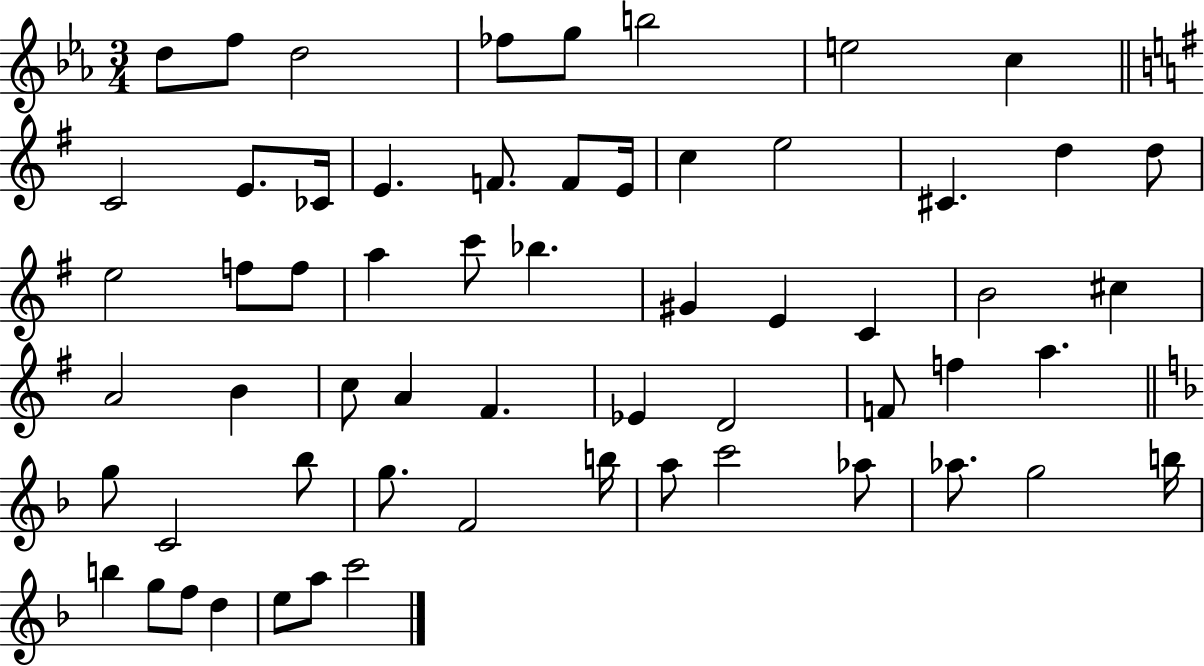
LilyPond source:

{
  \clef treble
  \numericTimeSignature
  \time 3/4
  \key ees \major
  d''8 f''8 d''2 | fes''8 g''8 b''2 | e''2 c''4 | \bar "||" \break \key g \major c'2 e'8. ces'16 | e'4. f'8. f'8 e'16 | c''4 e''2 | cis'4. d''4 d''8 | \break e''2 f''8 f''8 | a''4 c'''8 bes''4. | gis'4 e'4 c'4 | b'2 cis''4 | \break a'2 b'4 | c''8 a'4 fis'4. | ees'4 d'2 | f'8 f''4 a''4. | \break \bar "||" \break \key f \major g''8 c'2 bes''8 | g''8. f'2 b''16 | a''8 c'''2 aes''8 | aes''8. g''2 b''16 | \break b''4 g''8 f''8 d''4 | e''8 a''8 c'''2 | \bar "|."
}